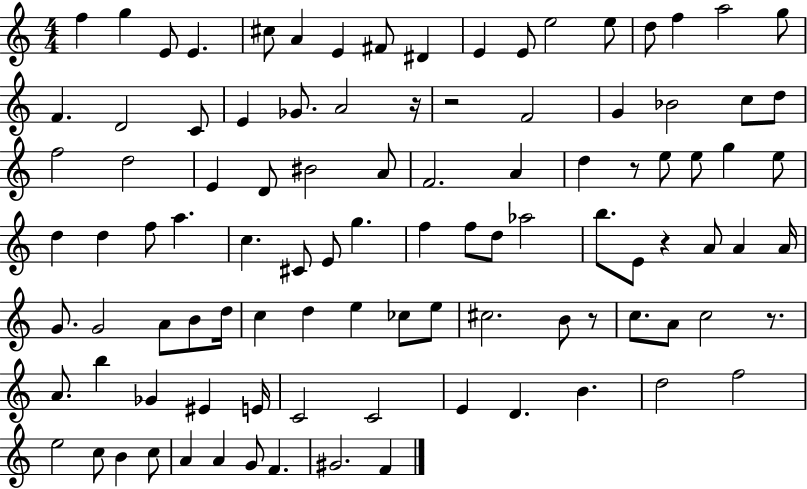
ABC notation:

X:1
T:
M:4/4
L:1/8
K:C
f2 g2 E E3 | ^c A2 E2 ^F ^D2 | E2 E e4 e | d f2 a4 g |
F3 D4 C | E2 _G3/2 A4 z/2 | z4 F4 | G2 _B4 c d |
f4 d4 | E2 D ^B4 A | F6 A2 | d2 z e e g2 e |
d2 d2 f a3 | c3 ^C E g3 | f2 f d _a4 | b3/2 E z2 A A2 A/2 |
G3/2 G4 A B d/2 | c2 d2 e2 _c e | ^c6 B z | c3/2 A c4 z3/2 |
A3/2 b2 _G2 ^E2 =E/2 | C4 C4 | E2 D3 B3 | d4 f4 |
e4 c B2 c | A2 A2 G F3 | ^G6 F2 |]